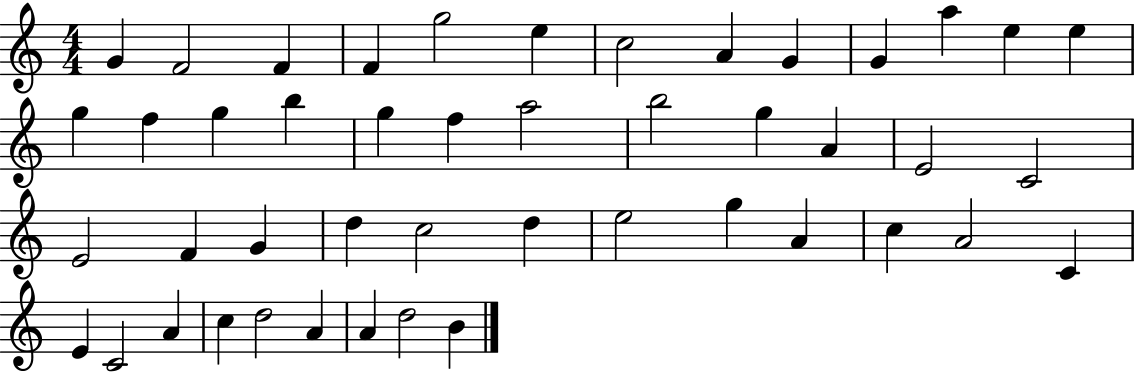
X:1
T:
M:4/4
L:1/8
K:C
G2 F4 F2 | F2 g4 e2 | c4 A2 G2 | G2 a2 e2 e2 |
g2 f2 g2 b2 | g2 f2 a4 | b4 g2 A2 | E4 C4 |
E4 F2 G2 | d2 c4 d2 | e4 g2 A2 | c2 A4 C2 |
E2 C4 A2 | c2 d4 A2 | A2 d4 B2 |]